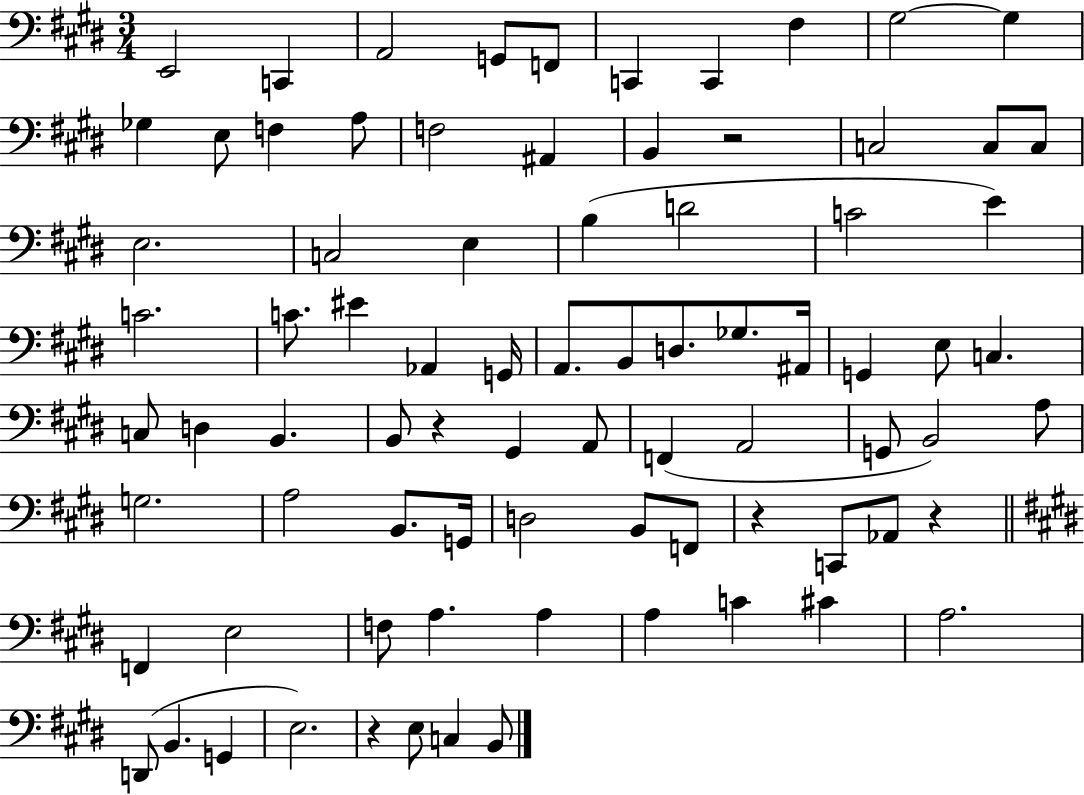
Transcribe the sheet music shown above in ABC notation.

X:1
T:
M:3/4
L:1/8
K:E clef=bass
E,,4 =C,,2 | A,,4 =G,, =F,, | =C,,2 =C,,2 F,2 | G,4- G,2 |
_G,2 E, =F,2 A, | =F,4 ^A,,2 | B,,2 z4 | =C,4 =C, =C, |
E,6 | =C,4 E,2 | (B,2 =D4 | =C4 E2) |
=C6 | =C3/2 ^E2 _A,,2 =G,,/2 | A,,3/2 B,, =D,3/2 _G,3/2 ^A,,/2 | =G,,2 E, =C,3 |
=C, =D,2 B,,3 | B,, z2 G,,2 A,, | (=F,,2 A,,4 | =G,, B,,4) A, |
=G,6 | A,4 B,,3/2 =G,,/2 | =D,4 B,, =F,, | z2 =C,, _A,, z2 ||
K:E clef=bass
=F,,2 E,4 | =F, A,3 A,2 | A,2 =C2 ^C2 | A,6 |
(=D,, B,,3 =G,,2 | E,6) | z2 E, =C,2 B,, |]